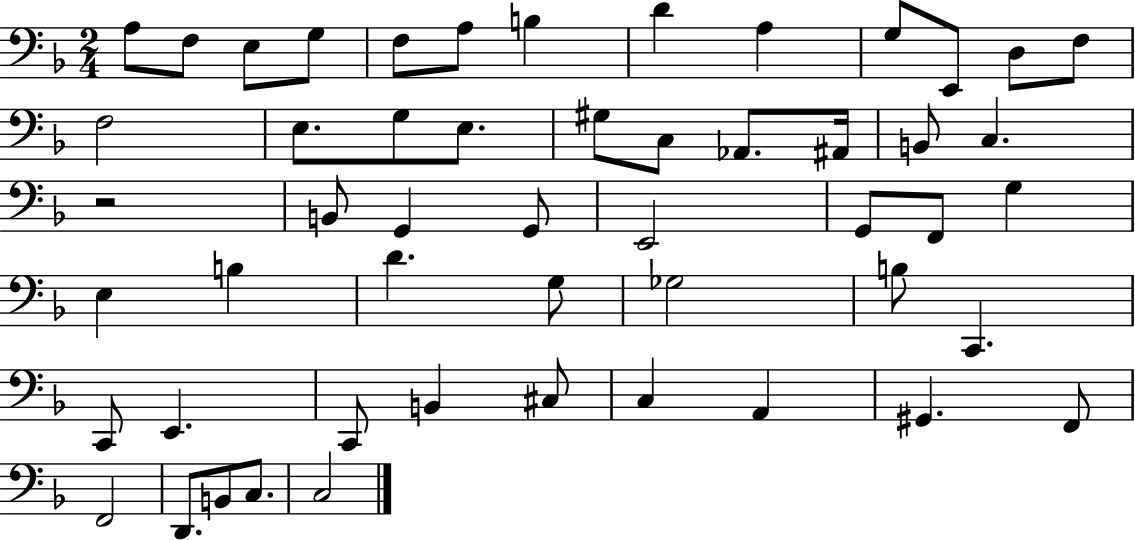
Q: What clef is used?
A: bass